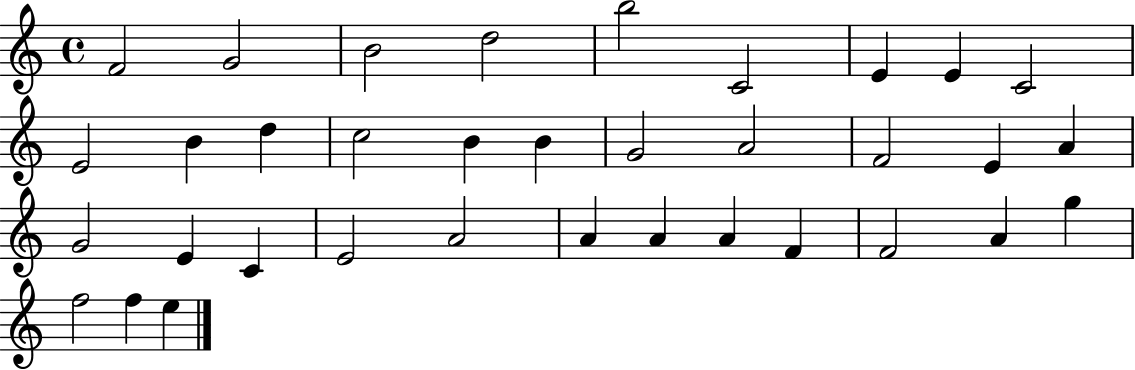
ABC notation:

X:1
T:
M:C
L:1/8
K:C
F4 G4 | B4 d4 | b4 C4 | E2 E2 C4 |
E4 B2 d2 | c4 B2 B2 | G4 A4 | F4 E2 A2 |
G4 E2 C2 | E4 A4 | A2 A2 A2 F2 | F4 A2 g2 |
f4 f2 e2 |]